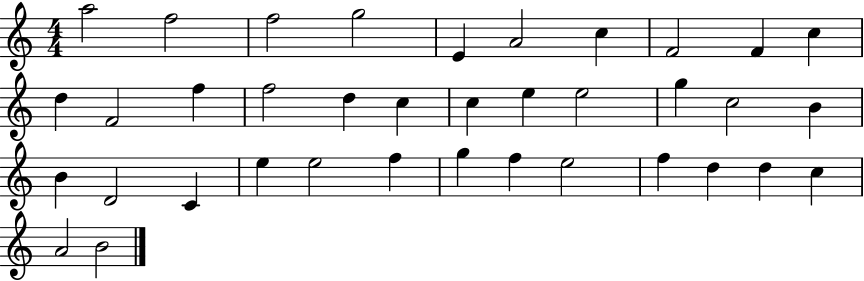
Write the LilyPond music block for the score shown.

{
  \clef treble
  \numericTimeSignature
  \time 4/4
  \key c \major
  a''2 f''2 | f''2 g''2 | e'4 a'2 c''4 | f'2 f'4 c''4 | \break d''4 f'2 f''4 | f''2 d''4 c''4 | c''4 e''4 e''2 | g''4 c''2 b'4 | \break b'4 d'2 c'4 | e''4 e''2 f''4 | g''4 f''4 e''2 | f''4 d''4 d''4 c''4 | \break a'2 b'2 | \bar "|."
}